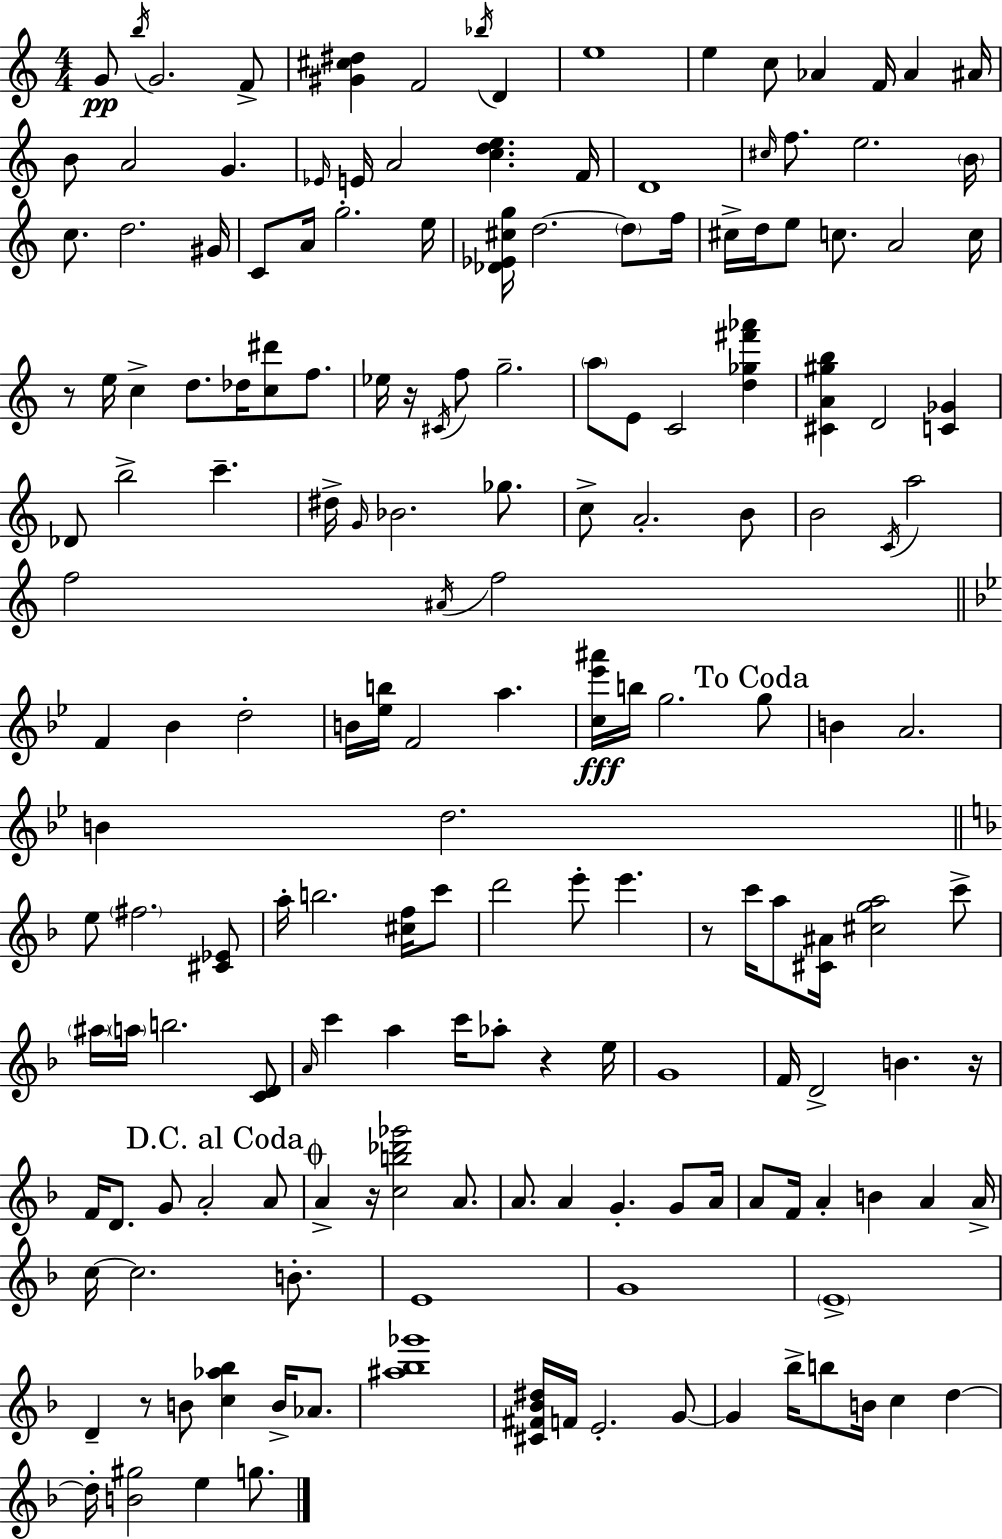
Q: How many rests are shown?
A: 7